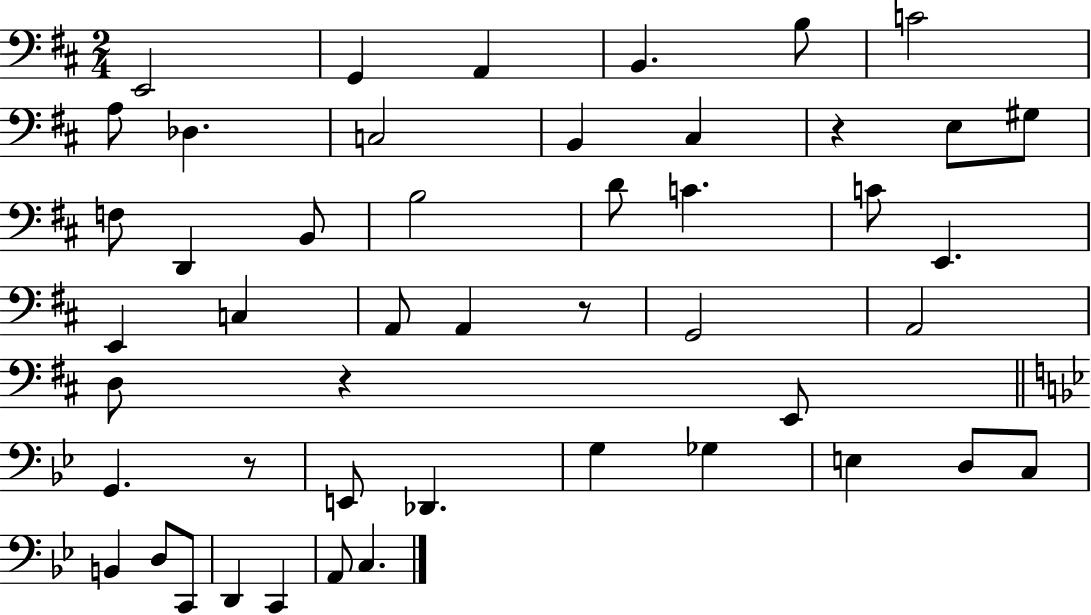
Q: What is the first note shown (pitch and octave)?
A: E2